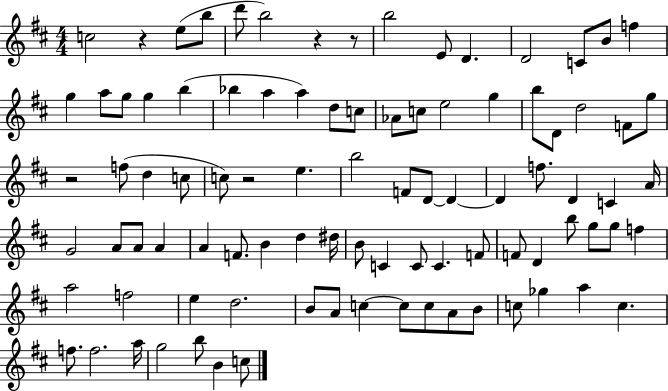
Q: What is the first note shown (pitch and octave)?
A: C5